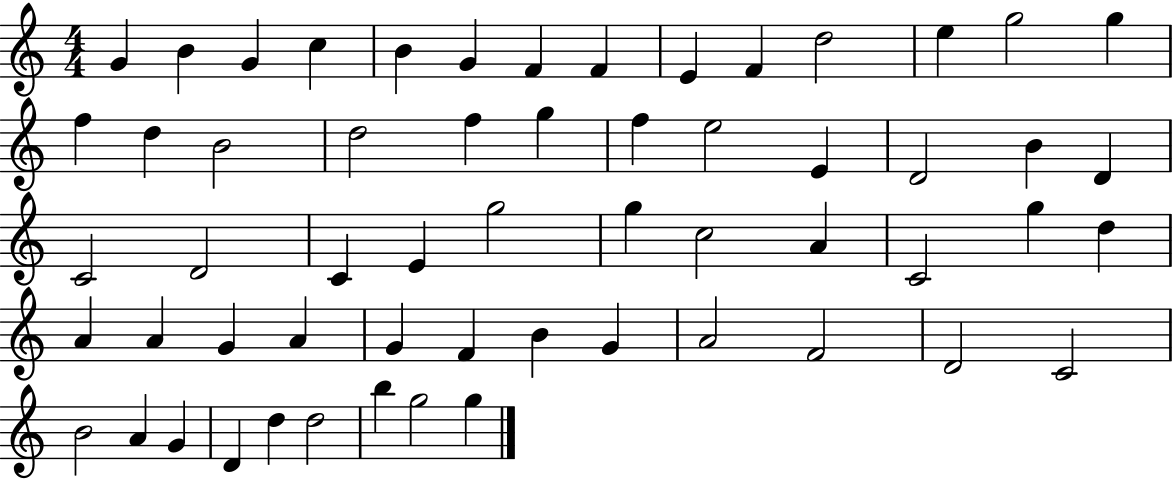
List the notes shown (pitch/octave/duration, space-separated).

G4/q B4/q G4/q C5/q B4/q G4/q F4/q F4/q E4/q F4/q D5/h E5/q G5/h G5/q F5/q D5/q B4/h D5/h F5/q G5/q F5/q E5/h E4/q D4/h B4/q D4/q C4/h D4/h C4/q E4/q G5/h G5/q C5/h A4/q C4/h G5/q D5/q A4/q A4/q G4/q A4/q G4/q F4/q B4/q G4/q A4/h F4/h D4/h C4/h B4/h A4/q G4/q D4/q D5/q D5/h B5/q G5/h G5/q